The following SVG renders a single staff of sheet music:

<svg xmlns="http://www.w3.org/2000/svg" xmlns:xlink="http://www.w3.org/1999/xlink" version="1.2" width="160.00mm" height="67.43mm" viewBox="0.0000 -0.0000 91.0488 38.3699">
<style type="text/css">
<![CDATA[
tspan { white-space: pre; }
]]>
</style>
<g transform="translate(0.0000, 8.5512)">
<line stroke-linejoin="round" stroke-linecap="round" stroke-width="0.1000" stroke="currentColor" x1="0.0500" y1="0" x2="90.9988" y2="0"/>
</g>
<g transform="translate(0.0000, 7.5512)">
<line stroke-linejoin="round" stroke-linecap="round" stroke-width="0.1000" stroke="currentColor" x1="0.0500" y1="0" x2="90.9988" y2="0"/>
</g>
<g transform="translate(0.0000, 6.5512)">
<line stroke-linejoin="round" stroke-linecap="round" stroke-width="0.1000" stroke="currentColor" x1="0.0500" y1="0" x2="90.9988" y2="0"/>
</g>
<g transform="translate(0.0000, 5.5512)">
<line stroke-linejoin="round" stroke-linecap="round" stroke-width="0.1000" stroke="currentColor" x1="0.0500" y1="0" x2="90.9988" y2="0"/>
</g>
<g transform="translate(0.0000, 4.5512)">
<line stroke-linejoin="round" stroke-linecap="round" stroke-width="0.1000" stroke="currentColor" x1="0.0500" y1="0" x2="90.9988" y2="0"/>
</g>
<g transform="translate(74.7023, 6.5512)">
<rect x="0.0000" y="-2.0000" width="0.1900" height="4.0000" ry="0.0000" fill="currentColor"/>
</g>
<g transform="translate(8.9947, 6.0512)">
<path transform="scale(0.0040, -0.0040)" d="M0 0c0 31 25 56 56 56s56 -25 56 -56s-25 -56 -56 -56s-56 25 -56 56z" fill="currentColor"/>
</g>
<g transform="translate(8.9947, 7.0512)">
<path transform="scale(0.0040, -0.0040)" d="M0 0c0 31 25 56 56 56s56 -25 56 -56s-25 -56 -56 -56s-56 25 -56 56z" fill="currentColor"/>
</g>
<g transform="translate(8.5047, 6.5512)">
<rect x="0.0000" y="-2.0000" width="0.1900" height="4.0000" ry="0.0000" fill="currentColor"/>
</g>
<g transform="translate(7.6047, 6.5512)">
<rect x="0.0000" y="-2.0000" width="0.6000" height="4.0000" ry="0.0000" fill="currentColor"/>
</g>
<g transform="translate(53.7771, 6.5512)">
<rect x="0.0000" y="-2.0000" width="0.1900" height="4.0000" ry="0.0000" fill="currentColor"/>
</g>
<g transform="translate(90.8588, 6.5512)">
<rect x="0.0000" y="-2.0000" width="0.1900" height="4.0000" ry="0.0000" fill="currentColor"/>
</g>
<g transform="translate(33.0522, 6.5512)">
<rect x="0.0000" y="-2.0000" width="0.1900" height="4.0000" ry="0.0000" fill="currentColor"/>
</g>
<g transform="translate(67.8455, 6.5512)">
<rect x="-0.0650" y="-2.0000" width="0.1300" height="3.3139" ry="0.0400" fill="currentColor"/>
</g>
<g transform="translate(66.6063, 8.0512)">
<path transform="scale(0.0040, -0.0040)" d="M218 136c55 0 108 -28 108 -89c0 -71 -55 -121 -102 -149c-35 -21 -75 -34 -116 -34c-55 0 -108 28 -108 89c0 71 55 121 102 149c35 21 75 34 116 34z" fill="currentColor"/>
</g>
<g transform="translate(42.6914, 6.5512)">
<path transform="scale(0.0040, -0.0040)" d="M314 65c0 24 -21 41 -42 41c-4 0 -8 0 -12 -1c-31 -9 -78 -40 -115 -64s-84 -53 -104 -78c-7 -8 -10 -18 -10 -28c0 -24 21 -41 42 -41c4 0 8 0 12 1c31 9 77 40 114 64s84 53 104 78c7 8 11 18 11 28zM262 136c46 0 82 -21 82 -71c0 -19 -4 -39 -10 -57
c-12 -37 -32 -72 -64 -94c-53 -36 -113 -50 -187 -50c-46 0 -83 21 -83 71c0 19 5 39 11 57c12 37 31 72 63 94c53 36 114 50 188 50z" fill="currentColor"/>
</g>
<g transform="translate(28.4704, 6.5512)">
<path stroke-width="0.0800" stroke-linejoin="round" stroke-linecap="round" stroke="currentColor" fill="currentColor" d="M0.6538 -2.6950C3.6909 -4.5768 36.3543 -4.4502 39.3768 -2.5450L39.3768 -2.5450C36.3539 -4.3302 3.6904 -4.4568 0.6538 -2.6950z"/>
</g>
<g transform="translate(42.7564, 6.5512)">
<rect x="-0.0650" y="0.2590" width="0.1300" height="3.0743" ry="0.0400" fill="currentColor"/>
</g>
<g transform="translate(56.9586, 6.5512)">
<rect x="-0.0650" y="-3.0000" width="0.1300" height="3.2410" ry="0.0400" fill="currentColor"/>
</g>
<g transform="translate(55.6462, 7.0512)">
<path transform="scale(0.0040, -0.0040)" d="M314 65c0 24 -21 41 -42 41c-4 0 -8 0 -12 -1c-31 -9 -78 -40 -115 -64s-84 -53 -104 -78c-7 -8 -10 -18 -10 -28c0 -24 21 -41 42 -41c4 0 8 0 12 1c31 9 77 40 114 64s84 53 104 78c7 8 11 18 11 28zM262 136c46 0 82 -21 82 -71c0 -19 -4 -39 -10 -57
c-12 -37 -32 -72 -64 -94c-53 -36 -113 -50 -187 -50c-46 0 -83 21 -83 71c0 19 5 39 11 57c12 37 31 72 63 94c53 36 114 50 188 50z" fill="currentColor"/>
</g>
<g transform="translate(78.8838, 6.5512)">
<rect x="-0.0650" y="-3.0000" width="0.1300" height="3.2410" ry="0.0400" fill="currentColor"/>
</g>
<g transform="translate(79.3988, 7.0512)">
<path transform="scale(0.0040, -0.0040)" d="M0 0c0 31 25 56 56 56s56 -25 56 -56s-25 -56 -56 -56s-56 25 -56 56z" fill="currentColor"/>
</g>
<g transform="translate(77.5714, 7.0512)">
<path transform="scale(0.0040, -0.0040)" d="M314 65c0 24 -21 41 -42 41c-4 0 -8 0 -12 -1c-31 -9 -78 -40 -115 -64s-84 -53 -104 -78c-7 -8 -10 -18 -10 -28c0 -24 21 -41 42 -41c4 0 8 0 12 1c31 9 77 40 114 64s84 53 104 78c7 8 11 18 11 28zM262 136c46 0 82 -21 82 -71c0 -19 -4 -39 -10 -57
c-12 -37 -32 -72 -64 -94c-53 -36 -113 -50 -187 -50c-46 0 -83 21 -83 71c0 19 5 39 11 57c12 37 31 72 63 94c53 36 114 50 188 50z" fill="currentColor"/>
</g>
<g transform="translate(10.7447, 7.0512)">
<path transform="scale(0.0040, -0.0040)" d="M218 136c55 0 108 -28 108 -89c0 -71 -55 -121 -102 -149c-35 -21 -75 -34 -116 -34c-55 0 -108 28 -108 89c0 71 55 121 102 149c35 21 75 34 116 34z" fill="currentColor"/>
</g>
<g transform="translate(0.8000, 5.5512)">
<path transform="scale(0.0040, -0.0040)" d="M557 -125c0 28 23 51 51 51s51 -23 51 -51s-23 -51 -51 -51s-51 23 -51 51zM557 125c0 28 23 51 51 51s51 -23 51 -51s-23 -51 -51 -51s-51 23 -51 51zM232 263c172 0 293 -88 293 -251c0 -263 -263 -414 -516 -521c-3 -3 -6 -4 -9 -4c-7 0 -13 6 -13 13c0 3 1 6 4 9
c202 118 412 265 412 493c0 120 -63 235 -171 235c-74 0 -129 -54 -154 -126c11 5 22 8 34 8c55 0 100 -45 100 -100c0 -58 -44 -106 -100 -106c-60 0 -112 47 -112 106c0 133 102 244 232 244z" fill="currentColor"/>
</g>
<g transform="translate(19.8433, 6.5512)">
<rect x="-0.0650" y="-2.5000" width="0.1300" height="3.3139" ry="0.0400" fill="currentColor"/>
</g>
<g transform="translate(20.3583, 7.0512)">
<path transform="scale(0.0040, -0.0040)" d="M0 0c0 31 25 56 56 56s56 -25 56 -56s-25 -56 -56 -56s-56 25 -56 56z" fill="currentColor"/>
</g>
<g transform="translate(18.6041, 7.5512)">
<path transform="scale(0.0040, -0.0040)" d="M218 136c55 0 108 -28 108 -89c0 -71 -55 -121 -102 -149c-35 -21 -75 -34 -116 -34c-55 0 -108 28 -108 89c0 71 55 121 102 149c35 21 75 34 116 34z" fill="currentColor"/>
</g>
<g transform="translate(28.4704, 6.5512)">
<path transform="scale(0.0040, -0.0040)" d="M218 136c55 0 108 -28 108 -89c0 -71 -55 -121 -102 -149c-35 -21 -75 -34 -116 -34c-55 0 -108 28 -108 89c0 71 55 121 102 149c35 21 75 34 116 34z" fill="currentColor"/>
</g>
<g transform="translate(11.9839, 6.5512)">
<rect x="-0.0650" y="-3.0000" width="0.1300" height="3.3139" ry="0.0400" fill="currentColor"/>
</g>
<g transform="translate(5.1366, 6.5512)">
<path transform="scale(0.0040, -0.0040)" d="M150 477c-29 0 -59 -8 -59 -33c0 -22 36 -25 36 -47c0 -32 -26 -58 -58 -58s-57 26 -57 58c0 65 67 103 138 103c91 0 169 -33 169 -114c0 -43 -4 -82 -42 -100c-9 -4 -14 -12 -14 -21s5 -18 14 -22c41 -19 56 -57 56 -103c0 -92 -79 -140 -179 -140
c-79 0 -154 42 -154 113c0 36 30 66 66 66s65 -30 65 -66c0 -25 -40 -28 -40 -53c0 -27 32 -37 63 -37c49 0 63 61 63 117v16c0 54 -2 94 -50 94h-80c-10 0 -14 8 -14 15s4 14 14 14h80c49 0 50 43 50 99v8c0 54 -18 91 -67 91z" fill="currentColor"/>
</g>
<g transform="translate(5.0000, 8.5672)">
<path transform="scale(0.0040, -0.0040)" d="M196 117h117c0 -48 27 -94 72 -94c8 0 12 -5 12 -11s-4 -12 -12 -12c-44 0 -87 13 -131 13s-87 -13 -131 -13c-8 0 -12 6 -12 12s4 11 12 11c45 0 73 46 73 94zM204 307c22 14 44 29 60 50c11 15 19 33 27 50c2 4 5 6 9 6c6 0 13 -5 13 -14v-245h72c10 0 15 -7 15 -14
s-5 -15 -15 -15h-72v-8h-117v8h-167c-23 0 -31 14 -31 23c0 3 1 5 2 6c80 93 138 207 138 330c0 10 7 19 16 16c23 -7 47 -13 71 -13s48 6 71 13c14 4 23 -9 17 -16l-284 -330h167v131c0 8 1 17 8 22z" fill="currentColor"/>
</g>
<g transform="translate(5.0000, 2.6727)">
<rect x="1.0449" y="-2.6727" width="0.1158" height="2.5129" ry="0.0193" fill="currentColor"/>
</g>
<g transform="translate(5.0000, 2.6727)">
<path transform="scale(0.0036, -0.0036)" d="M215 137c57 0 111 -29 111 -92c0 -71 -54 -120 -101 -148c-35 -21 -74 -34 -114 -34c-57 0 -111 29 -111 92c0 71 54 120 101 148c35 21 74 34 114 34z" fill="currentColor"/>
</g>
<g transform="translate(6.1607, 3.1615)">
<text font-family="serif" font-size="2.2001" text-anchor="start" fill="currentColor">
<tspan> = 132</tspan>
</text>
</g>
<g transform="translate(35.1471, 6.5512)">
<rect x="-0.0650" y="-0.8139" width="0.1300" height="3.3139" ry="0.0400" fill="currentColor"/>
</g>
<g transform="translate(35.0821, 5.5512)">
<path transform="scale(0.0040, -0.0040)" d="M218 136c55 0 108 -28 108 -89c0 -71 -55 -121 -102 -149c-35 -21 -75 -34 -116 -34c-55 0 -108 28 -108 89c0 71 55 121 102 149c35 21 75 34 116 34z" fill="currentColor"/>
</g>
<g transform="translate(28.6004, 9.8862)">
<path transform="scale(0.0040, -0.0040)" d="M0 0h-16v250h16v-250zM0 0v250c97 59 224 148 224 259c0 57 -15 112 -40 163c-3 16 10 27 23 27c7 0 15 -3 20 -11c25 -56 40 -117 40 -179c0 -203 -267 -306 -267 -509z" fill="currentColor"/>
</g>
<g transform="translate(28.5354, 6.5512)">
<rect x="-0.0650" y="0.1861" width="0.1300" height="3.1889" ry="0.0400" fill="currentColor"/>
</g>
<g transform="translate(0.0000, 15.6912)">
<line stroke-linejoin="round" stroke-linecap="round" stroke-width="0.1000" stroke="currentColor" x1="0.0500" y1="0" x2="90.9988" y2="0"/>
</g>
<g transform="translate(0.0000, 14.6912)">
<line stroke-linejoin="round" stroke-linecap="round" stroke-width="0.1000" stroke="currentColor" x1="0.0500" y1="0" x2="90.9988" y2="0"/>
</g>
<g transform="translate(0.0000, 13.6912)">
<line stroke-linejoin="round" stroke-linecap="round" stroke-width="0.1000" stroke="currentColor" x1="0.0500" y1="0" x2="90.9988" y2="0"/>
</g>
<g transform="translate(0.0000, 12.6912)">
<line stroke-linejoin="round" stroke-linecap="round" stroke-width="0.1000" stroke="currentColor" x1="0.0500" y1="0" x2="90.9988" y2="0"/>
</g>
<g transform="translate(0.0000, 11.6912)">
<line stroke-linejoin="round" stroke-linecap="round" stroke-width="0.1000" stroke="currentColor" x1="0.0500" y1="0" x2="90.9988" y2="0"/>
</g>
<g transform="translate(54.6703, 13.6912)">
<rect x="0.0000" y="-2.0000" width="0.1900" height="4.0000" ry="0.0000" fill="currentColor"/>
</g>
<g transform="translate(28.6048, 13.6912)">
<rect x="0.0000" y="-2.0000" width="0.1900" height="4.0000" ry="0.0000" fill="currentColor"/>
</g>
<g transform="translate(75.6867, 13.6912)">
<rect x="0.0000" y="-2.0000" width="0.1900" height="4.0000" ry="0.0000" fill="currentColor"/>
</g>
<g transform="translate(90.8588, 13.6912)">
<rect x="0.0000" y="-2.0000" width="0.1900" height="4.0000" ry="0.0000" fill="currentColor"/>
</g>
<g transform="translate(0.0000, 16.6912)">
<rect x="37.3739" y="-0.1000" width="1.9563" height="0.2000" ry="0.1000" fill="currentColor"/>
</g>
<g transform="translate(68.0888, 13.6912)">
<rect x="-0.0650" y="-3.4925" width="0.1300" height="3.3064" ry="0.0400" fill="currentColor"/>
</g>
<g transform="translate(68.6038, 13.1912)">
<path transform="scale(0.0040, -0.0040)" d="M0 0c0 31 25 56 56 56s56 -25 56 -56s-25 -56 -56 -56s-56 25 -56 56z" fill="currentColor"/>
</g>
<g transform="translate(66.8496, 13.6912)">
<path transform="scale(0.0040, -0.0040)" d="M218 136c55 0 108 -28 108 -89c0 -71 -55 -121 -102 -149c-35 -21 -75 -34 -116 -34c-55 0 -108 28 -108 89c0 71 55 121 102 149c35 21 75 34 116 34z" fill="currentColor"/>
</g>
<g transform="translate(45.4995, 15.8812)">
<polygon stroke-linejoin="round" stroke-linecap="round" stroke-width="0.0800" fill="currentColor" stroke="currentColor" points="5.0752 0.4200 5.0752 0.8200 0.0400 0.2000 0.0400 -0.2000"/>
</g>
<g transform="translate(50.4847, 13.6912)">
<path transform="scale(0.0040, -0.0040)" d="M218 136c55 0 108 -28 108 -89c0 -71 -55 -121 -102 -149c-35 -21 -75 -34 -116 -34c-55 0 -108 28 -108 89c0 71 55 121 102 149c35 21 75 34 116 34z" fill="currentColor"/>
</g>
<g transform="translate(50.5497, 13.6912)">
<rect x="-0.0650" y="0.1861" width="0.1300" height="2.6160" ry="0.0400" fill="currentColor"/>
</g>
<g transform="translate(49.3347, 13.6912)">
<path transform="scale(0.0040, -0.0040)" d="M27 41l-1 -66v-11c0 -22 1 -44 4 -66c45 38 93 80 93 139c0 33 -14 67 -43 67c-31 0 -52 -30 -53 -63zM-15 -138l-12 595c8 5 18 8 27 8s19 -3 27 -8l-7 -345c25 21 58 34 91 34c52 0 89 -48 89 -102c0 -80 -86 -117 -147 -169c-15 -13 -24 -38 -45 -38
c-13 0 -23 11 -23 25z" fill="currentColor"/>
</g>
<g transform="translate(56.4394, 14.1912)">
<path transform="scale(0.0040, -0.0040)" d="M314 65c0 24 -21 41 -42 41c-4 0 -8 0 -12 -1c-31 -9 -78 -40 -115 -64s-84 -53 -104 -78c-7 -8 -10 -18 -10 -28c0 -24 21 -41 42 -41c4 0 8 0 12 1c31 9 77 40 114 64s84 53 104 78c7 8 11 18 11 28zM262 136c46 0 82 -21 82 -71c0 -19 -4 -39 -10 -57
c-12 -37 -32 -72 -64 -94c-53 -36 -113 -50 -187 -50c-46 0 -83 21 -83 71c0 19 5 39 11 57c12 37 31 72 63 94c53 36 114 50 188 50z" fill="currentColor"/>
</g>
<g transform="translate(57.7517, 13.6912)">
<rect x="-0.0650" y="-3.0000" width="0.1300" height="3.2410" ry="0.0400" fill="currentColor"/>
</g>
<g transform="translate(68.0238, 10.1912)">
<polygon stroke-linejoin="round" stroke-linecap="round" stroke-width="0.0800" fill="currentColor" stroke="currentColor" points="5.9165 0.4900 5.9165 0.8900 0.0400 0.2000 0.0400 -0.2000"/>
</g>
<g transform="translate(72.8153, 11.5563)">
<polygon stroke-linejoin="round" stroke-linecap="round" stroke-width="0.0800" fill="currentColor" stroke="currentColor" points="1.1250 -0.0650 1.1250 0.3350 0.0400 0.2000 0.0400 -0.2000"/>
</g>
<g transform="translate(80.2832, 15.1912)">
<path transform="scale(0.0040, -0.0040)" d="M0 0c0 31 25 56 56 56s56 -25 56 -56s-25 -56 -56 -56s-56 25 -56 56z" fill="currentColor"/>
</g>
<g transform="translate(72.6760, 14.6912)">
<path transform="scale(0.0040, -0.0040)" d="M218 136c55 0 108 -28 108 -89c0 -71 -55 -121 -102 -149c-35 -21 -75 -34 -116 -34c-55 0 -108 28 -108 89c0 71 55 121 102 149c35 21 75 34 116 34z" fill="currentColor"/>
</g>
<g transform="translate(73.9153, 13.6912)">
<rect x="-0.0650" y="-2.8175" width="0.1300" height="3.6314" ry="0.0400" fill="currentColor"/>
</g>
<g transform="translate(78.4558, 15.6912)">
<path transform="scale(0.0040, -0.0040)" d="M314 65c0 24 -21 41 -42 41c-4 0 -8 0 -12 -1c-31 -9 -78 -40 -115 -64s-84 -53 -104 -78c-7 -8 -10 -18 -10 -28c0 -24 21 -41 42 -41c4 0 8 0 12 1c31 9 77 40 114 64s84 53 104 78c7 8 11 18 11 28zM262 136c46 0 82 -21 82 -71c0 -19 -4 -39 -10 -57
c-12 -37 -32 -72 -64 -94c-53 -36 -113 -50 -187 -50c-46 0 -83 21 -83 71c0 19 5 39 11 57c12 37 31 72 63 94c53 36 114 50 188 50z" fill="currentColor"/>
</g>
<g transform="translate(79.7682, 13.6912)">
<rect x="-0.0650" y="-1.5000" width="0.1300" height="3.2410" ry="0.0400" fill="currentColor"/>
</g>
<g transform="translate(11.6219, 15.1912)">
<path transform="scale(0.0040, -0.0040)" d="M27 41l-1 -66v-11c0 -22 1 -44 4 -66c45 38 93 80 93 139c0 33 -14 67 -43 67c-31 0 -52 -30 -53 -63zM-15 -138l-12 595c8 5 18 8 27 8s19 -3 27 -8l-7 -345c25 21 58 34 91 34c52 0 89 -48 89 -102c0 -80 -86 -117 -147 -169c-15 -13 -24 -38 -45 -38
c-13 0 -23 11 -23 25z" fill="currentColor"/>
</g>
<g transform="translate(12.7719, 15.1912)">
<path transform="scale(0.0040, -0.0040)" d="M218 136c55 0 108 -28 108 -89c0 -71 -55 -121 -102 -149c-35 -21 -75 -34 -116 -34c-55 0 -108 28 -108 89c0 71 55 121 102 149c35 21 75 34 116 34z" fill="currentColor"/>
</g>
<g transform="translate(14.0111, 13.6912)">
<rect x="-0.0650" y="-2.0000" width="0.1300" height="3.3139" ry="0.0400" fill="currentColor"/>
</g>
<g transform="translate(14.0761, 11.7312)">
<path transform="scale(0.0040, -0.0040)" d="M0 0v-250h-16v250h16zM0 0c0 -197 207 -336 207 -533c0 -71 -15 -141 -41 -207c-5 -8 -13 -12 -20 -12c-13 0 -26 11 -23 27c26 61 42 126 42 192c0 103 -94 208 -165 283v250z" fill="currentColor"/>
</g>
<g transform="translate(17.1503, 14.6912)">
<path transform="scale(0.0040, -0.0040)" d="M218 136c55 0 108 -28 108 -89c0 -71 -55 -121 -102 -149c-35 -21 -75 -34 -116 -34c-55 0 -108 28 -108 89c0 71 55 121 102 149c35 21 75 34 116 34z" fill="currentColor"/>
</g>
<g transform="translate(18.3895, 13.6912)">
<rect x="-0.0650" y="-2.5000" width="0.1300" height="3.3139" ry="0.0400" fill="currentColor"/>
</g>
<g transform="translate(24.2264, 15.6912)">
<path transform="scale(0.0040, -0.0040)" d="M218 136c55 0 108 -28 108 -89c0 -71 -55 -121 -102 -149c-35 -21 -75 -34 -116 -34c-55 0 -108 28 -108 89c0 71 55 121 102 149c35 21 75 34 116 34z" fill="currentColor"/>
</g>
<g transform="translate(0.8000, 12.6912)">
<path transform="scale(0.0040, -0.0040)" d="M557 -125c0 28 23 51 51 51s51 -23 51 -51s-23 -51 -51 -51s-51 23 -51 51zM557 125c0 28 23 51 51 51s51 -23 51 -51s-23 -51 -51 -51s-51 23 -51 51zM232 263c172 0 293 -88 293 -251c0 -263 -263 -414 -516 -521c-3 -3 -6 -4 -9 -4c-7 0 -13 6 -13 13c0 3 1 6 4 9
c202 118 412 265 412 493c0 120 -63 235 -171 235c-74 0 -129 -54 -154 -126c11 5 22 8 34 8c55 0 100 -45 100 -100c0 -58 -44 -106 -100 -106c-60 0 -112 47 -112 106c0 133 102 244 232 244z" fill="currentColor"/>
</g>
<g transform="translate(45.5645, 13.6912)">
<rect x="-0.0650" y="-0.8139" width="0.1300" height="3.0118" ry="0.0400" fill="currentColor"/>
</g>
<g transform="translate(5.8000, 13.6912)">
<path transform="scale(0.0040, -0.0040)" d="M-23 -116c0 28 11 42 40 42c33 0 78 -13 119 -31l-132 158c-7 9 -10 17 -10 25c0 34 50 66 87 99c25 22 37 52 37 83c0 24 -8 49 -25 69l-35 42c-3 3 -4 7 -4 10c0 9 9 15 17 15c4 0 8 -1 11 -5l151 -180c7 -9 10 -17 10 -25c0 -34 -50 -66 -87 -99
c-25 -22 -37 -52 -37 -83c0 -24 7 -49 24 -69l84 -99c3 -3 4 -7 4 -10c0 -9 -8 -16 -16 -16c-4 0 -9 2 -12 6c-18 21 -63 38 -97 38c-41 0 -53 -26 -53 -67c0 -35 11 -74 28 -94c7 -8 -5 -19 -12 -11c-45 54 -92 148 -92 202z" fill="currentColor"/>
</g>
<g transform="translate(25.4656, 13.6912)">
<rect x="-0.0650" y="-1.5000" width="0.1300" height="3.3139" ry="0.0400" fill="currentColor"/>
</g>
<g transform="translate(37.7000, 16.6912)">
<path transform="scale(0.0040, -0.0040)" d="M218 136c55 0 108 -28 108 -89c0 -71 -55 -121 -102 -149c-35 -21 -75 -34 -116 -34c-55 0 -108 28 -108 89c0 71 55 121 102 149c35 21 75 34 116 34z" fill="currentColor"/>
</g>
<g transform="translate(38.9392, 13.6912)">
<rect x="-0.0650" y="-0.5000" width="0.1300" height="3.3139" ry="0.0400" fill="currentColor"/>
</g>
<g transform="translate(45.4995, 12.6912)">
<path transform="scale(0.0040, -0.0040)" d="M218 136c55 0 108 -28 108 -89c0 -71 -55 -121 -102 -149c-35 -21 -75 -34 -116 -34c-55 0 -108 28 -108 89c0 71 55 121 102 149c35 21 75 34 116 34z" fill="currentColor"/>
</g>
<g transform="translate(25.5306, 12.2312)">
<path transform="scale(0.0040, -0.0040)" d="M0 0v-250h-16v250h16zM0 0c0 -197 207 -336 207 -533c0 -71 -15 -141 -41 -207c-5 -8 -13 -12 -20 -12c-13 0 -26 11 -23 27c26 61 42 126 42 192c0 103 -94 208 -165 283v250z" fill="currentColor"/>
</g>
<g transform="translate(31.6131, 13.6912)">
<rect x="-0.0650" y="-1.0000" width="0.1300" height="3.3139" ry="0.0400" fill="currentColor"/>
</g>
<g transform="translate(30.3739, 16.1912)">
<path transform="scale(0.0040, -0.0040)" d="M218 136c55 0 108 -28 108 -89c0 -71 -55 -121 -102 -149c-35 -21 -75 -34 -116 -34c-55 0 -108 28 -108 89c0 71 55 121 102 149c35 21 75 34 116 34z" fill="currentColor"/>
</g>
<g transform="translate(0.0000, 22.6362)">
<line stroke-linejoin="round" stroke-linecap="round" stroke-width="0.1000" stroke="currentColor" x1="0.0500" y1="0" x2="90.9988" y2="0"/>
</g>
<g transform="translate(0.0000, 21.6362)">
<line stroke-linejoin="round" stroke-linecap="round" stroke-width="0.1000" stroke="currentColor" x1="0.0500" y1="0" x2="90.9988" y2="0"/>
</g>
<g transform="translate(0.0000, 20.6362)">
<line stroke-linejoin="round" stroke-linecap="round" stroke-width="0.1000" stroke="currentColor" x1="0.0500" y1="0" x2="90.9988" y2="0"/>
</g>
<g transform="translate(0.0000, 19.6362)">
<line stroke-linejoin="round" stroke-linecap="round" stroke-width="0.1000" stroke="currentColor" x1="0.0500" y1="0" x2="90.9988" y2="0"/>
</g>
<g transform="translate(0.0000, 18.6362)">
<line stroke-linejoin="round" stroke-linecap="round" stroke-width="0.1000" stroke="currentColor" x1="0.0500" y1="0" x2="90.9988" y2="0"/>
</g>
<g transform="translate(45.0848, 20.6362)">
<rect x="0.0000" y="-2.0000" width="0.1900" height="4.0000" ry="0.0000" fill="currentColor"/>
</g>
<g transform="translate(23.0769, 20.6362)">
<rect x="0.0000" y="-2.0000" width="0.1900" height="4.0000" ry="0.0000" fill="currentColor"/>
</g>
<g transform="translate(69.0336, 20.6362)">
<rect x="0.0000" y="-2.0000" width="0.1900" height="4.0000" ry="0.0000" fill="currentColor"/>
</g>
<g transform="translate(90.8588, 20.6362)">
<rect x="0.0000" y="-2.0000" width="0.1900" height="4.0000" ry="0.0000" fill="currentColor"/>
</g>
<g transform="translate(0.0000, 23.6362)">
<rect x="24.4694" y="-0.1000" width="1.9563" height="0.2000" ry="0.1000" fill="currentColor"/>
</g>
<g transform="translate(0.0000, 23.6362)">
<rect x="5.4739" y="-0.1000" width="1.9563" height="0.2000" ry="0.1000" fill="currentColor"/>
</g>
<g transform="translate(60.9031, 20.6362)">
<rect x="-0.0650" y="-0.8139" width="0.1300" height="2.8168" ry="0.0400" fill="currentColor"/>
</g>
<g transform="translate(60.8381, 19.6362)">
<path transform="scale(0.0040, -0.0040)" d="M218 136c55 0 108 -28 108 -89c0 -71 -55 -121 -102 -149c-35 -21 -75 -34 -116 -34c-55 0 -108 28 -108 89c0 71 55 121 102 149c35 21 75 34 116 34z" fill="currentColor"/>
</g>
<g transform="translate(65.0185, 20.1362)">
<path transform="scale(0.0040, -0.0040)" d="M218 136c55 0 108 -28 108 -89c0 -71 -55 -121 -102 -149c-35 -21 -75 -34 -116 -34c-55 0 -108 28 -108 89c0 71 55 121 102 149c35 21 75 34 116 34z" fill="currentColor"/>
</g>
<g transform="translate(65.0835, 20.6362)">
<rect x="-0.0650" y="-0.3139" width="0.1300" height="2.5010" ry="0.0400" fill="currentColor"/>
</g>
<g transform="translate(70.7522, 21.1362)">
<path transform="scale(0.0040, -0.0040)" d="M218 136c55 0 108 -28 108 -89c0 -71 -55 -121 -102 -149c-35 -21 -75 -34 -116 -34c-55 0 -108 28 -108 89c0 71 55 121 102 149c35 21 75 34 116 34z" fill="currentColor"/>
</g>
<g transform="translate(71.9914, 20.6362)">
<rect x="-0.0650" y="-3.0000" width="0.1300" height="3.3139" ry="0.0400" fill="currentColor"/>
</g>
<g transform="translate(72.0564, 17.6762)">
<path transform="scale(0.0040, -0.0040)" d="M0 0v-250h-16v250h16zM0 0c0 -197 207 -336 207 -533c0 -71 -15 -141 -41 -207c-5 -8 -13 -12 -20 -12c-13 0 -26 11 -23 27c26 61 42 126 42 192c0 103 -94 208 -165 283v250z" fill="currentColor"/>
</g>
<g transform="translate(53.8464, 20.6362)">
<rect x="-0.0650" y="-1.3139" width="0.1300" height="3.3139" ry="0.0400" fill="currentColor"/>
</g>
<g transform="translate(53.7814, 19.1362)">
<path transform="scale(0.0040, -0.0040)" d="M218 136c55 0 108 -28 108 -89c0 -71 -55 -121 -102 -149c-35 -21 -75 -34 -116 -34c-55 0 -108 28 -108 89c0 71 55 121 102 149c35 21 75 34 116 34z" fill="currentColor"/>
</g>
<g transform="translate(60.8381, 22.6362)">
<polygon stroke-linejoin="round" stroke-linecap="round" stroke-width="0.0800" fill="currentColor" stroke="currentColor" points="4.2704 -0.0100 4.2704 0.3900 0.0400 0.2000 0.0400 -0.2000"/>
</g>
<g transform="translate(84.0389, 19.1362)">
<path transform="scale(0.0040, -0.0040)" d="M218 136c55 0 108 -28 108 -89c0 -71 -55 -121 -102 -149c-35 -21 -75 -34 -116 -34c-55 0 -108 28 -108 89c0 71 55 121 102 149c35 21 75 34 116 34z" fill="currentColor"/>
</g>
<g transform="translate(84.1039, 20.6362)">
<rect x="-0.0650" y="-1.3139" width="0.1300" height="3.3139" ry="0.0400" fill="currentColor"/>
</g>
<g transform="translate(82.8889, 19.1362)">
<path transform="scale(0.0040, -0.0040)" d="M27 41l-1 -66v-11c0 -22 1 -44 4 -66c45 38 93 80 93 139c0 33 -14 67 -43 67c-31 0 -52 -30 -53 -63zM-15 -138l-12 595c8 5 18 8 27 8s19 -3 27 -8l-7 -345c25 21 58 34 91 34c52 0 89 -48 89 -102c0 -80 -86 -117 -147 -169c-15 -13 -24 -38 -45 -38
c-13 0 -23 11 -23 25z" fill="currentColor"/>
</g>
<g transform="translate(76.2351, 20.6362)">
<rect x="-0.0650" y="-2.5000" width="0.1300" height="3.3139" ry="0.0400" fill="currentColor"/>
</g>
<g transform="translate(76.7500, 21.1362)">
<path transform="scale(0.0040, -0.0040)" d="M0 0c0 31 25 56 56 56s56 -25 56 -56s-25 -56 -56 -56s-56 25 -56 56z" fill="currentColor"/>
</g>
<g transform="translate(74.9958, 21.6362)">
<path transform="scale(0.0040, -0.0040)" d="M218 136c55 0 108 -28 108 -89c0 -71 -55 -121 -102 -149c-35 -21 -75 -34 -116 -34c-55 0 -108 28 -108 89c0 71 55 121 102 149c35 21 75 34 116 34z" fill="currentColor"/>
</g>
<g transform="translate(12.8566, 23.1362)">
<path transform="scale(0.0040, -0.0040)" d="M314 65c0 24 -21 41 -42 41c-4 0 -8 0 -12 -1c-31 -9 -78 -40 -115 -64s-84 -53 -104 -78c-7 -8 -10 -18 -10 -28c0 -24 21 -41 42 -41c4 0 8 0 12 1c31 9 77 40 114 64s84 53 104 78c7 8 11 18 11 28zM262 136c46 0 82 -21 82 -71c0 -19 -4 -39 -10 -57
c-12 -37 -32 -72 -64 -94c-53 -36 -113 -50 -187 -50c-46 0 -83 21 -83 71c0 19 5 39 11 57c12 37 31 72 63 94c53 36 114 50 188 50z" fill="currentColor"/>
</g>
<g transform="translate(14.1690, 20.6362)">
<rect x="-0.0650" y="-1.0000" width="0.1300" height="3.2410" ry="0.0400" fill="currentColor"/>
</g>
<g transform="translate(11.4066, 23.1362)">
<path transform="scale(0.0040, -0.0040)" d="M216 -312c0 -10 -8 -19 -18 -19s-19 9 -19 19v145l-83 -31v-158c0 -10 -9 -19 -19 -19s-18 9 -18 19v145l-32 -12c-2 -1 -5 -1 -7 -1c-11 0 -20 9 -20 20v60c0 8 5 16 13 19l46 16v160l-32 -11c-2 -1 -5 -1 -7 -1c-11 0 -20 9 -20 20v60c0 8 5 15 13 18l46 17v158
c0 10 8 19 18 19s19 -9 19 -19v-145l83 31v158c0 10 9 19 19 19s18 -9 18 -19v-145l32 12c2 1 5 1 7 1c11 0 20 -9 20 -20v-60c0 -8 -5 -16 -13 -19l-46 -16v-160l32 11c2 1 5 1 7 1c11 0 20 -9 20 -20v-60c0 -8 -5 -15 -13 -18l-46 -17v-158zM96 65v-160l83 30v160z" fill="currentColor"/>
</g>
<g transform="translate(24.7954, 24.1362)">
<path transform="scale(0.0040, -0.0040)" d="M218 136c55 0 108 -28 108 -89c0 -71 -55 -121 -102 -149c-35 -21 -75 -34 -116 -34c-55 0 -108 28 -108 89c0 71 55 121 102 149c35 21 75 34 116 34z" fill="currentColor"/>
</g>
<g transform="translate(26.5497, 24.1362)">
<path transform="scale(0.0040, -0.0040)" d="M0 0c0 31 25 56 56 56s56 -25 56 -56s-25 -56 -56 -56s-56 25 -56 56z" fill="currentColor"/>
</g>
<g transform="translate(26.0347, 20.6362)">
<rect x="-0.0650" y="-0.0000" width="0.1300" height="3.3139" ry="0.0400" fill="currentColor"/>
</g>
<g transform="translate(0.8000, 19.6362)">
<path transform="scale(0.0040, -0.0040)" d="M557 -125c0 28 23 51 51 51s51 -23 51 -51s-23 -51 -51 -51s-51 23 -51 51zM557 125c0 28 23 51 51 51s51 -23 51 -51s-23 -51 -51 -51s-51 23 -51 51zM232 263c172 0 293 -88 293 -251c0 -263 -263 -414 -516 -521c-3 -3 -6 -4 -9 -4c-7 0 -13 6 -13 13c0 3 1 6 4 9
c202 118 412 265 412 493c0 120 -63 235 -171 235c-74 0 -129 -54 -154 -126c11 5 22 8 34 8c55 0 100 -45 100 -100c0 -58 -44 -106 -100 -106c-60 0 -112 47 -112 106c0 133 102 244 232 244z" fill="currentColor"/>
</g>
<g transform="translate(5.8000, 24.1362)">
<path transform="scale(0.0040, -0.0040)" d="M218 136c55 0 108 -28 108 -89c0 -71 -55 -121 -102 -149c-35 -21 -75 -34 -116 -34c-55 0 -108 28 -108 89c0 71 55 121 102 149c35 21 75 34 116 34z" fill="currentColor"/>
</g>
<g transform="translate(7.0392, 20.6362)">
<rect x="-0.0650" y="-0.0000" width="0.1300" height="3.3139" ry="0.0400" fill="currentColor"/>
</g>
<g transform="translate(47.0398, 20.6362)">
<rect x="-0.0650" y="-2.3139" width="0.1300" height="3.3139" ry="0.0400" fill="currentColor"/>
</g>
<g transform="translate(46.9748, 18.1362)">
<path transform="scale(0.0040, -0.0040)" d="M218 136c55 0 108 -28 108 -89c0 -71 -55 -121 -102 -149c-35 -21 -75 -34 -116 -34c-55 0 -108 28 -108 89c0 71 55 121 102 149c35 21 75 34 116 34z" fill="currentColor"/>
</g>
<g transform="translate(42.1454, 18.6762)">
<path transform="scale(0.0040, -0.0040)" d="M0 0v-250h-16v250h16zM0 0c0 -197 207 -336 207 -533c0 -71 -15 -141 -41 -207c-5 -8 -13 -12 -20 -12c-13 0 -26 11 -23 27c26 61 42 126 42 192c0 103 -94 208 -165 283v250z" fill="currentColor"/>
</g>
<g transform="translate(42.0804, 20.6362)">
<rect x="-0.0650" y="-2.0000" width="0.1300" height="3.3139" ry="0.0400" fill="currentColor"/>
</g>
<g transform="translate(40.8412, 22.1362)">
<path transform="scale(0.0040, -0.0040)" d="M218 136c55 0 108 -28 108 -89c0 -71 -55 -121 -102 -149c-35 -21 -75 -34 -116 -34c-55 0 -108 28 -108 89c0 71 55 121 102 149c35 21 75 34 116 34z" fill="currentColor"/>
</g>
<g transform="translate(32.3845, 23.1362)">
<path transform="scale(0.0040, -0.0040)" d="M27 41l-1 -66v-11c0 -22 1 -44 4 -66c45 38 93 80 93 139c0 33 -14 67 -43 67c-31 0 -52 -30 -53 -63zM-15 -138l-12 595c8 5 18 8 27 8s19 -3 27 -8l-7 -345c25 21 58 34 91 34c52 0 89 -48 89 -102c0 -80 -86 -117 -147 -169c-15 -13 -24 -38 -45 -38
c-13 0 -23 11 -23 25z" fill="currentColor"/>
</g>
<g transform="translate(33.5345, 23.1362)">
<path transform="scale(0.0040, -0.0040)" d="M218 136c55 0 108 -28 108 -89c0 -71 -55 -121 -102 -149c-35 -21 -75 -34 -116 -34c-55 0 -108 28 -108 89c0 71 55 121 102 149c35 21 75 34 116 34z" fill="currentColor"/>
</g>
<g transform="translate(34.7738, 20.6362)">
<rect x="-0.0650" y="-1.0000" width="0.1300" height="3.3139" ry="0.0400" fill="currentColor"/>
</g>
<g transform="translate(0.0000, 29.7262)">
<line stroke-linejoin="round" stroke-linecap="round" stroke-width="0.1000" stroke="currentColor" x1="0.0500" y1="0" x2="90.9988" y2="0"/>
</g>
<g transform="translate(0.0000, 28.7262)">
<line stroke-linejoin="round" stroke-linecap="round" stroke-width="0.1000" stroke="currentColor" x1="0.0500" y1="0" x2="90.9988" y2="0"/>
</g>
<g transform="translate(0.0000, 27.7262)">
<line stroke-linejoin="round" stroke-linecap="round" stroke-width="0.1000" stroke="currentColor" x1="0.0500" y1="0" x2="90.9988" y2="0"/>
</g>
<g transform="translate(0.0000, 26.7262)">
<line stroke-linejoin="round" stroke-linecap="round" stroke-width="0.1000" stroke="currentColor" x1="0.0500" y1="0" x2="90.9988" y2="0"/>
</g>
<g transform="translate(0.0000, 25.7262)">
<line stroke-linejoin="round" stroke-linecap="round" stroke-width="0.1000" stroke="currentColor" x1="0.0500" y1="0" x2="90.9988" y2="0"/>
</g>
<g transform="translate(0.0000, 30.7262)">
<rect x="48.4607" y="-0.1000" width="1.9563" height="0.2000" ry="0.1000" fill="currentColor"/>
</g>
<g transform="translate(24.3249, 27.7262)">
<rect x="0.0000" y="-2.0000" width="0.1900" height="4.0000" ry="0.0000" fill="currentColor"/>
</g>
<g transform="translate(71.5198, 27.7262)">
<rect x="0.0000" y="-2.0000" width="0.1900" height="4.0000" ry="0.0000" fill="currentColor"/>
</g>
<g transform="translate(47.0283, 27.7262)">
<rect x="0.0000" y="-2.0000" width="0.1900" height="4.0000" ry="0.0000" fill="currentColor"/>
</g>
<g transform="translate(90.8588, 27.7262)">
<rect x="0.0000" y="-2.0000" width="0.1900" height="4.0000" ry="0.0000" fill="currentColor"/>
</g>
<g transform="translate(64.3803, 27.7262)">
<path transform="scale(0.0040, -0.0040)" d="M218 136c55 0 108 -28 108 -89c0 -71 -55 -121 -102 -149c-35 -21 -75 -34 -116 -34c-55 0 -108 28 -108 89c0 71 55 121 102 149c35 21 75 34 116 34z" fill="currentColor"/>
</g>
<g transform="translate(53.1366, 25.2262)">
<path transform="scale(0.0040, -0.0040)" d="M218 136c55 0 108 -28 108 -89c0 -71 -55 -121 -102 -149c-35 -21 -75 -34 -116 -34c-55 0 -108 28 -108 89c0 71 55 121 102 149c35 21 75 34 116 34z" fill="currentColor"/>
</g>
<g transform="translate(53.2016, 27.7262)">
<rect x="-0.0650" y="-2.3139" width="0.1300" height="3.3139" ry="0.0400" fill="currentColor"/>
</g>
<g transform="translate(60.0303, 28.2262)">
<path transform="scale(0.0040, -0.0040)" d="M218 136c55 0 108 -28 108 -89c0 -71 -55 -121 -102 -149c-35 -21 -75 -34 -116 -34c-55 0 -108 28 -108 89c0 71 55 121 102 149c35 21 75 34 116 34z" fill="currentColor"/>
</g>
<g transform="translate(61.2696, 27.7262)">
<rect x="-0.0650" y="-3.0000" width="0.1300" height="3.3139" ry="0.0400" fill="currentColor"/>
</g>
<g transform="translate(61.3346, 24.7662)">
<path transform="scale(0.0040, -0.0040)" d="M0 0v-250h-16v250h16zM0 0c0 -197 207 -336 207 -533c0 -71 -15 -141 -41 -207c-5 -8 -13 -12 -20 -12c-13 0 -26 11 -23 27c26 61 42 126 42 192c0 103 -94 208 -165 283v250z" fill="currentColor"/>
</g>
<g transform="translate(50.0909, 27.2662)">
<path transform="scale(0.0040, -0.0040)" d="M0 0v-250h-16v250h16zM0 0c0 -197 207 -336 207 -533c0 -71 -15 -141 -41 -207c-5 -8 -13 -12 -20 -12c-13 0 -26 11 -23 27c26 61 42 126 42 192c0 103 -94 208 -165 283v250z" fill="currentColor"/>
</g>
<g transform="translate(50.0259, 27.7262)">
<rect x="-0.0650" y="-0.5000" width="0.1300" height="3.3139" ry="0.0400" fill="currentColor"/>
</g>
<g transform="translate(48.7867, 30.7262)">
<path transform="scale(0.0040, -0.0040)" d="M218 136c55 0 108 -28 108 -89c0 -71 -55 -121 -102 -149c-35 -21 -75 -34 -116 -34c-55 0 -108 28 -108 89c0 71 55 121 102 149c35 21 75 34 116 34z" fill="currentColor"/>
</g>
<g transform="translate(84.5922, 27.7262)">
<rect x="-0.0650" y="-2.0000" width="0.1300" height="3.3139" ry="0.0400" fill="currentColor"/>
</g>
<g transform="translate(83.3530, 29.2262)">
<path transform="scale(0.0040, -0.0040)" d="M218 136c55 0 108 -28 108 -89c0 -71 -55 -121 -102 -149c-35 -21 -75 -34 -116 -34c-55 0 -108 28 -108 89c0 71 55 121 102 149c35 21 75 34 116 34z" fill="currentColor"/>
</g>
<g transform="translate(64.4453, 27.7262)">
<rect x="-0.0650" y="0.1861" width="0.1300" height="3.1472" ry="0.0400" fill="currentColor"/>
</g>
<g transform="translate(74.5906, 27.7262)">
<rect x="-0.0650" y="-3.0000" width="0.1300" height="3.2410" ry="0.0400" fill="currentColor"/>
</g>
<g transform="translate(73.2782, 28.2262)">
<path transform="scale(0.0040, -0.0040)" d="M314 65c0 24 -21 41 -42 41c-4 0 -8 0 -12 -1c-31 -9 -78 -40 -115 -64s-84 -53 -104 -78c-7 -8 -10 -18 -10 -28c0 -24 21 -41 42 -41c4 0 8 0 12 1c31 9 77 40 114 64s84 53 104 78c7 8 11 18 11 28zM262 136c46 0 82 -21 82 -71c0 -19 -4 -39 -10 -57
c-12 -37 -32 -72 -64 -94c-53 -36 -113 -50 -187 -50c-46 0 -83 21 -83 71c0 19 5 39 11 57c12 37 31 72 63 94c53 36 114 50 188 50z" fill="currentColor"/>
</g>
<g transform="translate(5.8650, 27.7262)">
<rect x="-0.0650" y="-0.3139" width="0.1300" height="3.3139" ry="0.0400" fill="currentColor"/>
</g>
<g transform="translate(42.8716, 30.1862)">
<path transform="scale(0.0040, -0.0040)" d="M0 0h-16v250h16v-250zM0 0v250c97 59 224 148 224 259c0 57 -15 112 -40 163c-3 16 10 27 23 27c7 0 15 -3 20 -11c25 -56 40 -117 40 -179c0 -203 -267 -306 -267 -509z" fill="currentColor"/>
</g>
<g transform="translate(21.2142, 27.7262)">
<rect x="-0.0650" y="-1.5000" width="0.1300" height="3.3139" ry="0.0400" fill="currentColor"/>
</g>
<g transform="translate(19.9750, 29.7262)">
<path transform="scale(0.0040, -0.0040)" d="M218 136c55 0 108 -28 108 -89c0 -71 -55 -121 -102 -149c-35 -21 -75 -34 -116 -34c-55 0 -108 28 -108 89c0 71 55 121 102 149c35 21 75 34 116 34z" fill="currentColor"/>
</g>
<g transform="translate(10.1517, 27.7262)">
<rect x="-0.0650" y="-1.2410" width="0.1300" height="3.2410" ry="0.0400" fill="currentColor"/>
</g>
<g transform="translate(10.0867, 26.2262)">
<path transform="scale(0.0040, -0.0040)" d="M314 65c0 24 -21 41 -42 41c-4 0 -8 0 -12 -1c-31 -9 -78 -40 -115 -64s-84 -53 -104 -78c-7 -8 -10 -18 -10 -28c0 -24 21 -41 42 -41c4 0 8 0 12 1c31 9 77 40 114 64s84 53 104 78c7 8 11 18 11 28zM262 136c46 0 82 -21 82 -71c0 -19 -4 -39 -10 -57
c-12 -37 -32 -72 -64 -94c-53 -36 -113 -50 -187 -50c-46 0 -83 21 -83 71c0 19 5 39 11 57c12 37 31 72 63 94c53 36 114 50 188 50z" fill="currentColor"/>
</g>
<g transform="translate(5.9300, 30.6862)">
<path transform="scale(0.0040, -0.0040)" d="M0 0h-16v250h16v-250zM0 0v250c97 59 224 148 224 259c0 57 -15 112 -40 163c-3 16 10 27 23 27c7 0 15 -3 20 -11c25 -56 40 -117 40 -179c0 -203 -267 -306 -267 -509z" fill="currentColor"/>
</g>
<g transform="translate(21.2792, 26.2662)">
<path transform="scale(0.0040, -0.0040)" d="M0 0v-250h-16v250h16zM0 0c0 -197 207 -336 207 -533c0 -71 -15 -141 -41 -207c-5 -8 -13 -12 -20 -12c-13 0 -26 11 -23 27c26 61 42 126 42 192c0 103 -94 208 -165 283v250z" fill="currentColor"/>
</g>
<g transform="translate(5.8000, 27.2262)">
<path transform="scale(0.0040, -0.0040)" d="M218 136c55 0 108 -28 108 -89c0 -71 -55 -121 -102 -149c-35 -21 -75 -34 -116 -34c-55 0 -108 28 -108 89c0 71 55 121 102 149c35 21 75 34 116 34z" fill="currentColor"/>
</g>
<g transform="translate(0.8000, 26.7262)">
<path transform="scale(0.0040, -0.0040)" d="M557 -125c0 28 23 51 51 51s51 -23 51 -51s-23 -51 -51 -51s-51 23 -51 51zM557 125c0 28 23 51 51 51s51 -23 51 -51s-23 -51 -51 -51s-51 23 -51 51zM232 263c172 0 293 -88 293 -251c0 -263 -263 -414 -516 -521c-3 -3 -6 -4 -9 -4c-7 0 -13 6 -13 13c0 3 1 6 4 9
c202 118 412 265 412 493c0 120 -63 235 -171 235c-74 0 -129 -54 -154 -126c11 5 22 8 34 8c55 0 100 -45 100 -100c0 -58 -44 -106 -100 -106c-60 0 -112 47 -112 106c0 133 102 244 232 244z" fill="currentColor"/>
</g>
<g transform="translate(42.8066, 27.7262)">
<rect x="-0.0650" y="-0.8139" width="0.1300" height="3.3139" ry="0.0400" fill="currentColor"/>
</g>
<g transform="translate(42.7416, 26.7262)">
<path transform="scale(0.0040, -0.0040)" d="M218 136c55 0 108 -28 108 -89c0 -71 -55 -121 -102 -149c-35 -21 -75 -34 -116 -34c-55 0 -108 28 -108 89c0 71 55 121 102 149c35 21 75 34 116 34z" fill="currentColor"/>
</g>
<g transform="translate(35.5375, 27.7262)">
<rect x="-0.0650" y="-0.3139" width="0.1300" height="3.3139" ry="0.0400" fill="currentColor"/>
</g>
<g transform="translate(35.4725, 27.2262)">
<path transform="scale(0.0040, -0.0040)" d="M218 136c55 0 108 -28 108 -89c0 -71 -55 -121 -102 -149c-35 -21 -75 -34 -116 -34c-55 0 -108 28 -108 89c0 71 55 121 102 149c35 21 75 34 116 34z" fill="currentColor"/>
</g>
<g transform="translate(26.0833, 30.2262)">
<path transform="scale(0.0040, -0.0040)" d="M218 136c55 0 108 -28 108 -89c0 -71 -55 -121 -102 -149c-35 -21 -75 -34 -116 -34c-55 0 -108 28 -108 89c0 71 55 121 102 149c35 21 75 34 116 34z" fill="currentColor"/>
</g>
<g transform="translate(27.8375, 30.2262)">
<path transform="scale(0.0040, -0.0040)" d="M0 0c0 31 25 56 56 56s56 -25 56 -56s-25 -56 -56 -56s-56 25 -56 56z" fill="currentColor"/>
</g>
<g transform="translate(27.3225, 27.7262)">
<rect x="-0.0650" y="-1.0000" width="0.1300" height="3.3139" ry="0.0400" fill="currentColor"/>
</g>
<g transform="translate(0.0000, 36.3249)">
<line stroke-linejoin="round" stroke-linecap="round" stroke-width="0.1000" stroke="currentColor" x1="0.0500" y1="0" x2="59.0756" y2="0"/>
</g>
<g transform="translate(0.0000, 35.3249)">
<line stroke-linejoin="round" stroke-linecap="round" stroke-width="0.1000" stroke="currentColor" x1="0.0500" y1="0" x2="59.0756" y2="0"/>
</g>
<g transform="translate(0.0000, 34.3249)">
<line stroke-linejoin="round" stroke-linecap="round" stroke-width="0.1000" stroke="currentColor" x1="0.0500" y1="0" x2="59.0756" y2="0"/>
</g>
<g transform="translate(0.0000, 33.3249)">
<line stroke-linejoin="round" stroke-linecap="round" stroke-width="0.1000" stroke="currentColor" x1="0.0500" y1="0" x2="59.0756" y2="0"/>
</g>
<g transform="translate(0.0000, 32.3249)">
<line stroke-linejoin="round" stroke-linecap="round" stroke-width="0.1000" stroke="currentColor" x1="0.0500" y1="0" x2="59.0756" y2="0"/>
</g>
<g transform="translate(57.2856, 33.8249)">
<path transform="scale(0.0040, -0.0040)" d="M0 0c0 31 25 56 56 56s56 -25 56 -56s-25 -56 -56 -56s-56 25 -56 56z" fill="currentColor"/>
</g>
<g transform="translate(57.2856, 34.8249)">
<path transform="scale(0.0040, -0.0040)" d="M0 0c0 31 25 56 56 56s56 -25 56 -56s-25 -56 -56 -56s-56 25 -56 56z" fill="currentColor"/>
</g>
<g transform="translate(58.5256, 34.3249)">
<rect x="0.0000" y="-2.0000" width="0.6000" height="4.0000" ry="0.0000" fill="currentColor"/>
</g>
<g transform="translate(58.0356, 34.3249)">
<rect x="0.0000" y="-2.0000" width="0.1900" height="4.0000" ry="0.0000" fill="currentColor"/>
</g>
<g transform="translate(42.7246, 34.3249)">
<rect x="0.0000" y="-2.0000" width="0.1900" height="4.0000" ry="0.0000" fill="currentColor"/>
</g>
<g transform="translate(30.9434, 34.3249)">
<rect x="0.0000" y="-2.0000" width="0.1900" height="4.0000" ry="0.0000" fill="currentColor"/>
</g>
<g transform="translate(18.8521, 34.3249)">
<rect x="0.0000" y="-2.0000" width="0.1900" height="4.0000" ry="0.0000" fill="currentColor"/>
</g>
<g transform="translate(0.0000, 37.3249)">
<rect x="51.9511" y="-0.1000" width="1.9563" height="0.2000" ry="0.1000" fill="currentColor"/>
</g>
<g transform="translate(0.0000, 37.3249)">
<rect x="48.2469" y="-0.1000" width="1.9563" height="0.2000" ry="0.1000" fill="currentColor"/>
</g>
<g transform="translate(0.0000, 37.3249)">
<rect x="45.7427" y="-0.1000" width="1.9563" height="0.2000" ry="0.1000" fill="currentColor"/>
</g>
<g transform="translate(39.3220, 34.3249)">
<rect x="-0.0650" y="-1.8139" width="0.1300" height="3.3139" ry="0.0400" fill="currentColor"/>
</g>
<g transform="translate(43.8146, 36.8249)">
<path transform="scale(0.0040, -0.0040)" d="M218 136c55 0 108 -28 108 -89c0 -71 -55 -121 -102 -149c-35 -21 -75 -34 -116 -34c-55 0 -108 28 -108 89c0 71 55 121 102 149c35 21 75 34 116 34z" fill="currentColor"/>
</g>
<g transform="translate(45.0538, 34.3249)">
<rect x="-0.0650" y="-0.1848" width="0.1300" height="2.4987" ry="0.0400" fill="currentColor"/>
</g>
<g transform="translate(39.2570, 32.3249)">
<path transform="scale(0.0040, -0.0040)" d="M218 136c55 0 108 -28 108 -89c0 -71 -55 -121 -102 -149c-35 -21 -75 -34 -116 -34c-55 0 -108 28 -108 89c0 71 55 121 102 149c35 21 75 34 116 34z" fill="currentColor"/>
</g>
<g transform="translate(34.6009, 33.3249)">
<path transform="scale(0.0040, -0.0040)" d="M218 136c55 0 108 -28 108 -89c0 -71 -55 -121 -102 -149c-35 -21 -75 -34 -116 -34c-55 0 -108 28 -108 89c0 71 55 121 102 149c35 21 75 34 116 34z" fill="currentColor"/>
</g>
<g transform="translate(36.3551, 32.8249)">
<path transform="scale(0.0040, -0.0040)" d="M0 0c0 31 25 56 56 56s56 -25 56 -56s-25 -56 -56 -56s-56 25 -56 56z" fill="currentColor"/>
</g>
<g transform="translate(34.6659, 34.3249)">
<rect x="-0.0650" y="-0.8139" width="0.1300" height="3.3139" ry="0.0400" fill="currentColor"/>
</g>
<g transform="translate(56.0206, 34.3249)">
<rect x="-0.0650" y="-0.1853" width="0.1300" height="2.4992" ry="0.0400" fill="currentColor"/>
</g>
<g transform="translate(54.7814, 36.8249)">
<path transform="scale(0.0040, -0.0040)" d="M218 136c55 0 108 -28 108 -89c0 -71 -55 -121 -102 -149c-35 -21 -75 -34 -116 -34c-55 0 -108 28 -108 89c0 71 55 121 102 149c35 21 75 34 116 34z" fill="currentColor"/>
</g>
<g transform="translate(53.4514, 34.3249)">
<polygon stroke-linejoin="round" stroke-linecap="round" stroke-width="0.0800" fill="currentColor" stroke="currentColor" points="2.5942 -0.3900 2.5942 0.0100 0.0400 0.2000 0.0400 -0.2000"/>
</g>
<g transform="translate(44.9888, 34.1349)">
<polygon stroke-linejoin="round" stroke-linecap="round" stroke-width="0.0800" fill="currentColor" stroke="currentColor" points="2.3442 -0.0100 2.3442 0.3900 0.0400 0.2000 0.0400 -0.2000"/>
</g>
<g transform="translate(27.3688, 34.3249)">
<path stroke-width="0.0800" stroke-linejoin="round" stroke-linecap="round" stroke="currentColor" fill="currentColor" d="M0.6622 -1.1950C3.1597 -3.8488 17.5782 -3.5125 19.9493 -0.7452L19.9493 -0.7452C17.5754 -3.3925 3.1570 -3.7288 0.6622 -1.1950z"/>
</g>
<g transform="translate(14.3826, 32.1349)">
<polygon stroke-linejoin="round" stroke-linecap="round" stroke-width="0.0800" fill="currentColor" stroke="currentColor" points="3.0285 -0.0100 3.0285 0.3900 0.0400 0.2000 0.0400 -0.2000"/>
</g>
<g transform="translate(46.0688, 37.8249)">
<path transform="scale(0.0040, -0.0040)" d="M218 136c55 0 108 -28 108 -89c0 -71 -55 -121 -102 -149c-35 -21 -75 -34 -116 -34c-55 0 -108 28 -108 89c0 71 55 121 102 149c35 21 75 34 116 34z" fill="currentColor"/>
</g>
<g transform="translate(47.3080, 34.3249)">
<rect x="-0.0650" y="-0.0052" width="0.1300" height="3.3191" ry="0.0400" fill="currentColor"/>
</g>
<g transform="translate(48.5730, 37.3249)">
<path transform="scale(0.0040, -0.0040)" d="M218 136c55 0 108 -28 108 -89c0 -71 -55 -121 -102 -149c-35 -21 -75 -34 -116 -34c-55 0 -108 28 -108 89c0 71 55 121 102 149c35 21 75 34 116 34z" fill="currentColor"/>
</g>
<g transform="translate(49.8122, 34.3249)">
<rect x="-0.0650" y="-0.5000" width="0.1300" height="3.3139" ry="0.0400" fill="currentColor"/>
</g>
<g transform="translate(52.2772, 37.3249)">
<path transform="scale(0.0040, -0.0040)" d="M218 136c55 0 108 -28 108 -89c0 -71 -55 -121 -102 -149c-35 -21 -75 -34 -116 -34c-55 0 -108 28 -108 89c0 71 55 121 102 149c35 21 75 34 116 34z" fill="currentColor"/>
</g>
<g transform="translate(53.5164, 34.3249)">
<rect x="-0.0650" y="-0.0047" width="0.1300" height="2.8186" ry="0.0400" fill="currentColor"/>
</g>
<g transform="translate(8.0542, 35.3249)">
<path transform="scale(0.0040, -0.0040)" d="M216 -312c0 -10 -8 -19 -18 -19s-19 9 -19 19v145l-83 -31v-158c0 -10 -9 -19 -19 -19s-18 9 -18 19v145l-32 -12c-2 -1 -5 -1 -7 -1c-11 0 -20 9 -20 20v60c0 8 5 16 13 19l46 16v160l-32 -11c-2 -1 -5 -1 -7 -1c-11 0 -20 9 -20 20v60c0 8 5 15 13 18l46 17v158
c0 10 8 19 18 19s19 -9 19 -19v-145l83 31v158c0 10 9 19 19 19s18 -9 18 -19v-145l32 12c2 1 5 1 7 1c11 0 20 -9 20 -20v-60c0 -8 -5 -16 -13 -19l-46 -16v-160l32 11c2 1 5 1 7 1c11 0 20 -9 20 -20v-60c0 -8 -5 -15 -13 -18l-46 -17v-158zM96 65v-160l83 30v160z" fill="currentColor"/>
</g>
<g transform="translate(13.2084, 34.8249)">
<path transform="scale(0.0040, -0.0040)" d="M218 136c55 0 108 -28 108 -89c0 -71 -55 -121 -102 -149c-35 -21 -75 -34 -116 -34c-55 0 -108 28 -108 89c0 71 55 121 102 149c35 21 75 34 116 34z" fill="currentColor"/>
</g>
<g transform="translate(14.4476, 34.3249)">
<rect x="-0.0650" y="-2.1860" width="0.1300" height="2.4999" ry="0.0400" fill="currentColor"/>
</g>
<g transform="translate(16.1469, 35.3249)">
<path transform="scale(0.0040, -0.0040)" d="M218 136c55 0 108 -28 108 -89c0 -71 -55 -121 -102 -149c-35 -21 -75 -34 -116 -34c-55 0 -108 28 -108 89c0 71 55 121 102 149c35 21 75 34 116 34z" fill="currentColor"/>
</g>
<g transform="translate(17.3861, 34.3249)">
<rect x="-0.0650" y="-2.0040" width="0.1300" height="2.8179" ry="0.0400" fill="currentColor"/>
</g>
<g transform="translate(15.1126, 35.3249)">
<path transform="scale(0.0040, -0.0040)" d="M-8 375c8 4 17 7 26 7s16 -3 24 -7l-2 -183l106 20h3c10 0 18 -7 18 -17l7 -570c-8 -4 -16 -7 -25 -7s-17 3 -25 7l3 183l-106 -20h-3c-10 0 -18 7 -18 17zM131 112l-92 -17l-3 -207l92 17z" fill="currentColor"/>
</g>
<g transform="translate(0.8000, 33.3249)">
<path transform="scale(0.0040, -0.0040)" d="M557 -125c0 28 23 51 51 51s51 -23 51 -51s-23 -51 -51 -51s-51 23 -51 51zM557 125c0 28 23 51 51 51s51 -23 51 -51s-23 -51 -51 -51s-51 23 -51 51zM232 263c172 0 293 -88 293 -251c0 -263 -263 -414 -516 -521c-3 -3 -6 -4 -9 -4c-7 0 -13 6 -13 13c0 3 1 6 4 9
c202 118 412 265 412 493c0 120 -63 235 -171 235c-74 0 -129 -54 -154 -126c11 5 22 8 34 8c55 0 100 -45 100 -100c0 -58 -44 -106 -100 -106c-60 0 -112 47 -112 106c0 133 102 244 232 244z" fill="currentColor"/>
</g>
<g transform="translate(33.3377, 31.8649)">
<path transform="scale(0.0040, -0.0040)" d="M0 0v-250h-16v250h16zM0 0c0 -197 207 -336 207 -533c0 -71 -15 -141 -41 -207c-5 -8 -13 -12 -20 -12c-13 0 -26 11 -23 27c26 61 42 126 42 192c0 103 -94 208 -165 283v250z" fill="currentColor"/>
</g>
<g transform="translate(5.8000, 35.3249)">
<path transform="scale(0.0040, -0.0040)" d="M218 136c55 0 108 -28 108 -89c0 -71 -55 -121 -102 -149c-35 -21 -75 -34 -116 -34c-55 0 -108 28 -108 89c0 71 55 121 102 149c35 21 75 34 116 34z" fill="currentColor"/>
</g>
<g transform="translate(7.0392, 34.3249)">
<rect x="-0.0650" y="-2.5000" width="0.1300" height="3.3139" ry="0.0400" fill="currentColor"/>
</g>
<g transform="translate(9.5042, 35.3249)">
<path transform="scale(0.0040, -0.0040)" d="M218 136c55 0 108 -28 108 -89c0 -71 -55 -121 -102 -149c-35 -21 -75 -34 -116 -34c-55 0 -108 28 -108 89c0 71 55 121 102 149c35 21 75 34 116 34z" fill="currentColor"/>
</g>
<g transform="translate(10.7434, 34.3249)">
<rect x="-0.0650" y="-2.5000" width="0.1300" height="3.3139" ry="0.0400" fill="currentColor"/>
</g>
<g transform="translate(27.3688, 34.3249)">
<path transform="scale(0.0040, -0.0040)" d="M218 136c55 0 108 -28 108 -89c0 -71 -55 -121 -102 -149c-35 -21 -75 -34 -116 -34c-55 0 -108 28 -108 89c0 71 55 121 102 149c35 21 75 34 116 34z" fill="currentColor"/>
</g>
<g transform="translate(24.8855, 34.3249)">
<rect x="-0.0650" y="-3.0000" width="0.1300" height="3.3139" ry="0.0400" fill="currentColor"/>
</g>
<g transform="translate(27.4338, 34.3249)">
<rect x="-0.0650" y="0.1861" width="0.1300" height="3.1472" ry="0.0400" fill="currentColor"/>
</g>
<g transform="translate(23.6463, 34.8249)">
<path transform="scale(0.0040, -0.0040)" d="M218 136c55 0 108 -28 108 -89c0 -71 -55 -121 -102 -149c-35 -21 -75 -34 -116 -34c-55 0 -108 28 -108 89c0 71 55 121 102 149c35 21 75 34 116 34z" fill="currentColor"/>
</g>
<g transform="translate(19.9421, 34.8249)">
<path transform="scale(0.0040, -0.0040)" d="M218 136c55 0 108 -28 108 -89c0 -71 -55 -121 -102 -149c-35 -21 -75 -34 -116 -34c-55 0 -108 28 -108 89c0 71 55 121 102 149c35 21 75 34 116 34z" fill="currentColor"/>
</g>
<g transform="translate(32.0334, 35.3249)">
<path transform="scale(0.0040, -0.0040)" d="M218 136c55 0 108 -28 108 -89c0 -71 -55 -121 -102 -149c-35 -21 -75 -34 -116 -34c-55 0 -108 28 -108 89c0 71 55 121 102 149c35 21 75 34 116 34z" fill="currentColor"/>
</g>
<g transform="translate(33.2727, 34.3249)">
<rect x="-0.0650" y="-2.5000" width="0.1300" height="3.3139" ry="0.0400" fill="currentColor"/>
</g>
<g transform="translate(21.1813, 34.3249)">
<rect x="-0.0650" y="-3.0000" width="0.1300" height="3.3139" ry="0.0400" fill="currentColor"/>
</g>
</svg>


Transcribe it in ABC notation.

X:1
T:
M:3/4
L:1/8
Q:1/4=132
K:C clef=bass
|: C,2 B,,3 (D, | F,2 D,4 | C,4 A,,2) | C,6 |
z2 _A,, B,,2 G,, | F,,2 E,,2 F, _D, | C,4 D,3/2 B,,/2 | G,,6 |
D,,2 ^F,,4 | D,,3 _F,,2 A,, | B,2 G,2 F, E, | C, B,,3 _G,2 |
E, G,4 G,, | F,,3 E,2 F, | E,, B,2 C, D,2 | C,4 A,,2 |
B,,2 ^B,,2 C, =B,, | C,2 C,2 (D,2 | B,, F,3 A,2 | F,, D,,) E,,2 E,, F,, :|